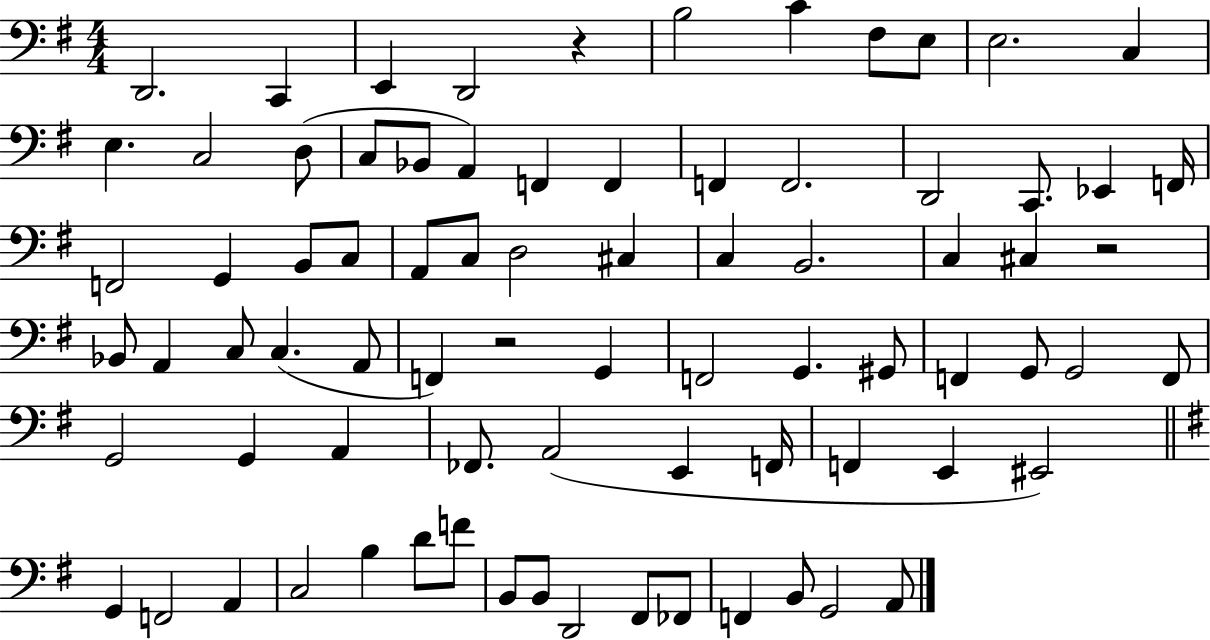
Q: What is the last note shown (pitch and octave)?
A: A2